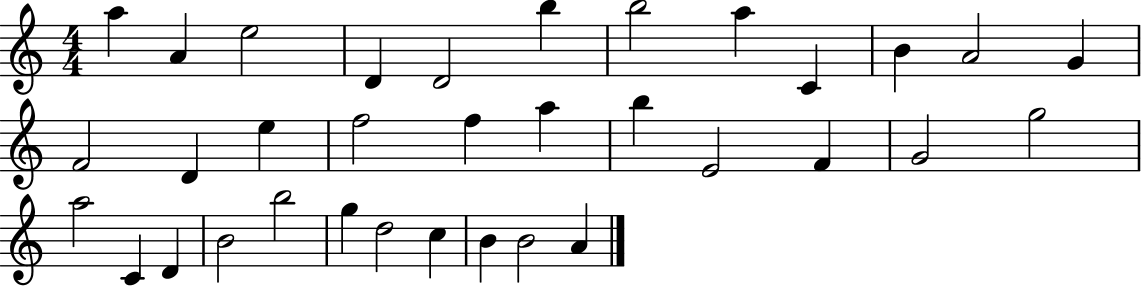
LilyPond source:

{
  \clef treble
  \numericTimeSignature
  \time 4/4
  \key c \major
  a''4 a'4 e''2 | d'4 d'2 b''4 | b''2 a''4 c'4 | b'4 a'2 g'4 | \break f'2 d'4 e''4 | f''2 f''4 a''4 | b''4 e'2 f'4 | g'2 g''2 | \break a''2 c'4 d'4 | b'2 b''2 | g''4 d''2 c''4 | b'4 b'2 a'4 | \break \bar "|."
}